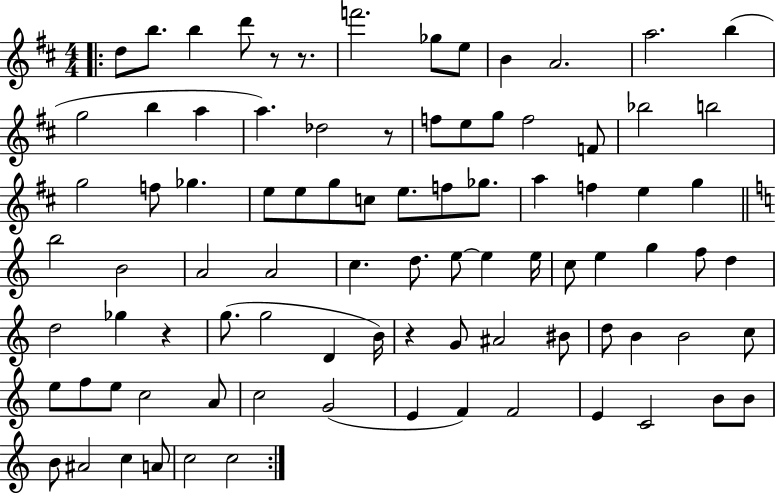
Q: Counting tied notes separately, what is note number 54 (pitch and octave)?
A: G5